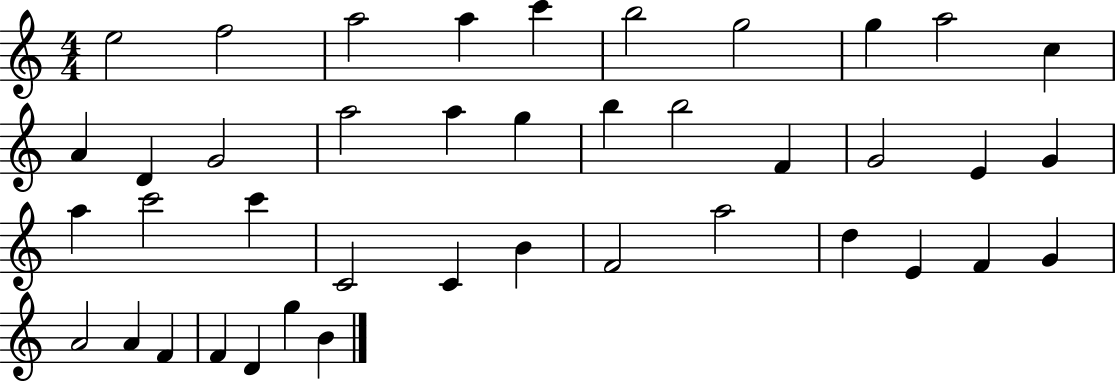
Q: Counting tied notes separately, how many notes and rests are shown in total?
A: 41